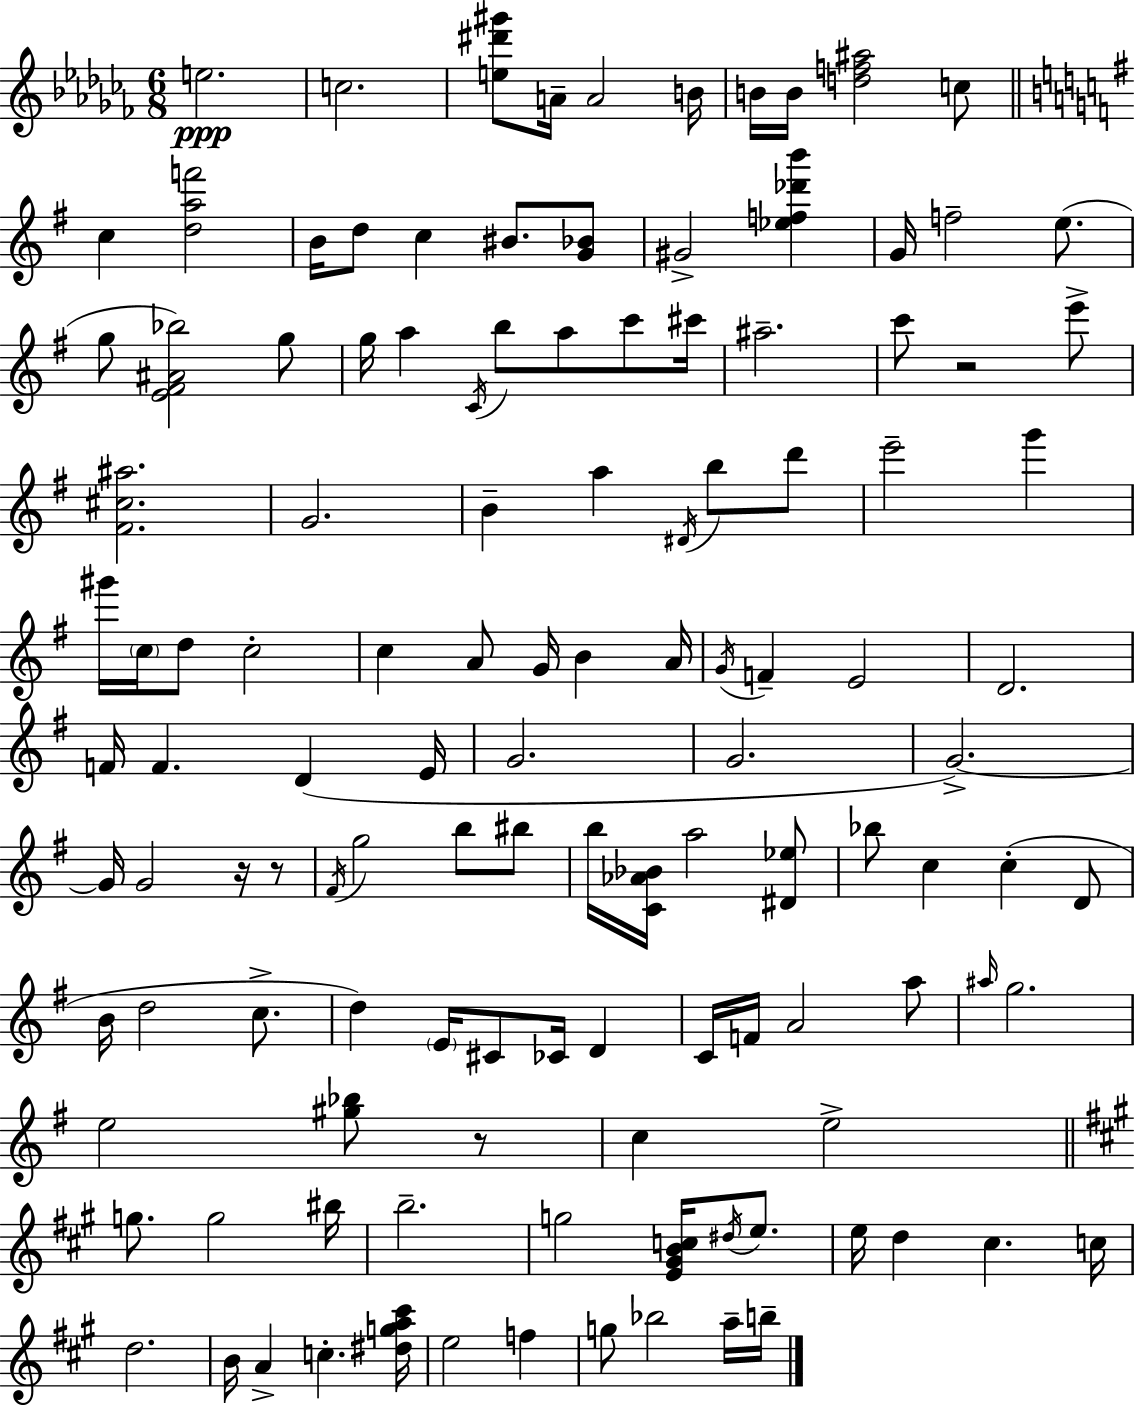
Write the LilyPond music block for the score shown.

{
  \clef treble
  \numericTimeSignature
  \time 6/8
  \key aes \minor
  e''2.\ppp | c''2. | <e'' dis''' gis'''>8 a'16-- a'2 b'16 | b'16 b'16 <d'' f'' ais''>2 c''8 | \break \bar "||" \break \key g \major c''4 <d'' a'' f'''>2 | b'16 d''8 c''4 bis'8. <g' bes'>8 | gis'2-> <ees'' f'' des''' b'''>4 | g'16 f''2-- e''8.( | \break g''8 <e' fis' ais' bes''>2) g''8 | g''16 a''4 \acciaccatura { c'16 } b''8 a''8 c'''8 cis'''16 | ais''2.-- | c'''8 r2 e'''8-> | \break <fis' cis'' ais''>2. | g'2. | b'4-- a''4 \acciaccatura { dis'16 } b''8 d'''8 | e'''2-- g'''4 | \break gis'''16 \parenthesize c''16 d''8 c''2-. | c''4 a'8 g'16 b'4 a'16 | \acciaccatura { g'16 } f'4-- e'2 | d'2. | \break f'16 f'4. d'4( e'16 | g'2. | g'2. | g'2.->~) | \break g'16 g'2 r16 r8 | \acciaccatura { fis'16 } g''2 b''8 bis''8 | b''16 <c' aes' bes'>16 a''2 <dis' ees''>8 | bes''8 c''4 c''4-.( d'8 | \break b'16 d''2 c''8.-> | d''4) \parenthesize e'16 cis'8 ces'16 d'4 | c'16 f'16 a'2 a''8 | \grace { ais''16 } g''2. | \break e''2 <gis'' bes''>8 r8 | c''4 e''2-> | \bar "||" \break \key a \major g''8. g''2 bis''16 | b''2.-- | g''2 <e' gis' b' c''>16 \acciaccatura { dis''16 } e''8. | e''16 d''4 cis''4. c''16 | \break d''2. | b'16 a'4-> c''4.-. <dis'' g'' a'' cis'''>16 | e''2 f''4 | g''8 bes''2 a''16-- b''16-- | \break \bar "|."
}